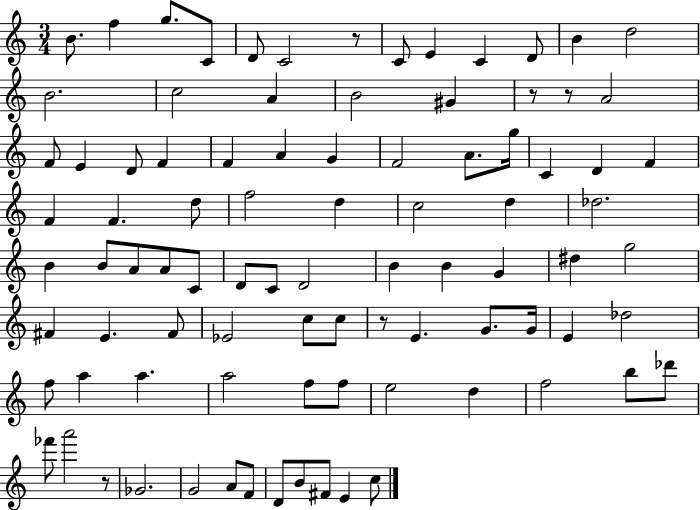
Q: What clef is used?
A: treble